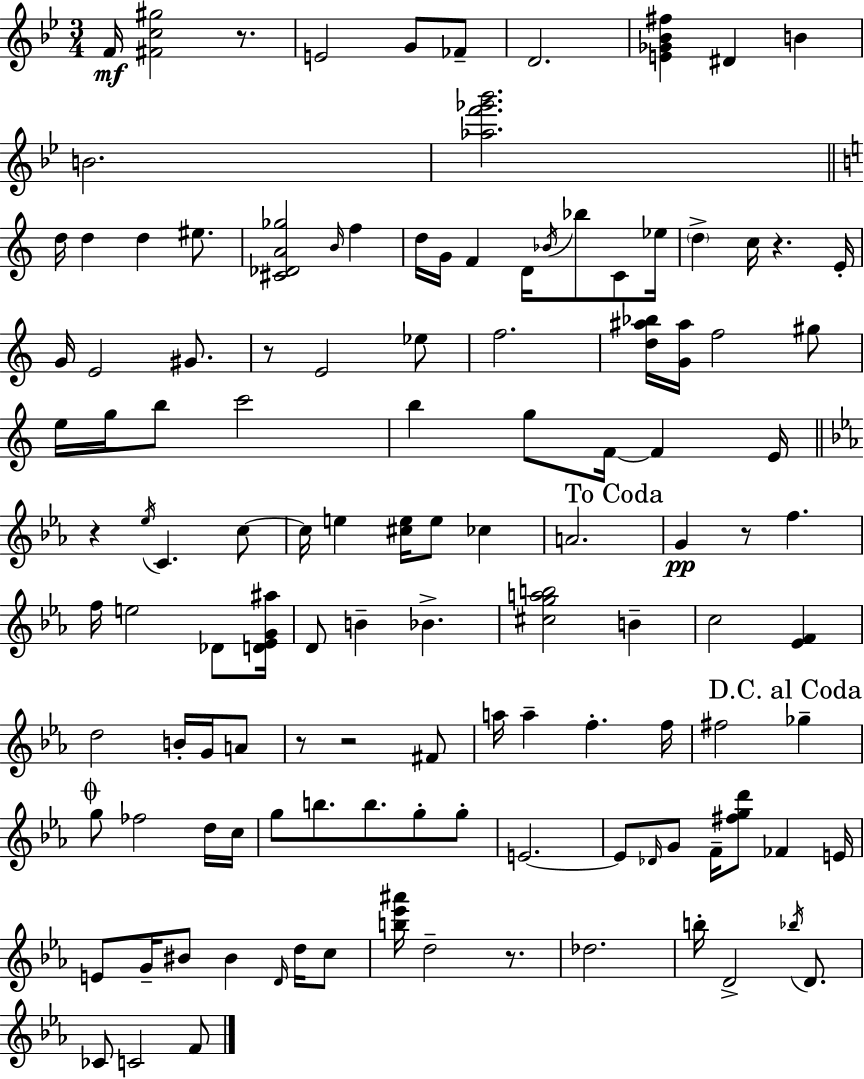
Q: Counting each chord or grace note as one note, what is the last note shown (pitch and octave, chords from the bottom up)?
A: F4